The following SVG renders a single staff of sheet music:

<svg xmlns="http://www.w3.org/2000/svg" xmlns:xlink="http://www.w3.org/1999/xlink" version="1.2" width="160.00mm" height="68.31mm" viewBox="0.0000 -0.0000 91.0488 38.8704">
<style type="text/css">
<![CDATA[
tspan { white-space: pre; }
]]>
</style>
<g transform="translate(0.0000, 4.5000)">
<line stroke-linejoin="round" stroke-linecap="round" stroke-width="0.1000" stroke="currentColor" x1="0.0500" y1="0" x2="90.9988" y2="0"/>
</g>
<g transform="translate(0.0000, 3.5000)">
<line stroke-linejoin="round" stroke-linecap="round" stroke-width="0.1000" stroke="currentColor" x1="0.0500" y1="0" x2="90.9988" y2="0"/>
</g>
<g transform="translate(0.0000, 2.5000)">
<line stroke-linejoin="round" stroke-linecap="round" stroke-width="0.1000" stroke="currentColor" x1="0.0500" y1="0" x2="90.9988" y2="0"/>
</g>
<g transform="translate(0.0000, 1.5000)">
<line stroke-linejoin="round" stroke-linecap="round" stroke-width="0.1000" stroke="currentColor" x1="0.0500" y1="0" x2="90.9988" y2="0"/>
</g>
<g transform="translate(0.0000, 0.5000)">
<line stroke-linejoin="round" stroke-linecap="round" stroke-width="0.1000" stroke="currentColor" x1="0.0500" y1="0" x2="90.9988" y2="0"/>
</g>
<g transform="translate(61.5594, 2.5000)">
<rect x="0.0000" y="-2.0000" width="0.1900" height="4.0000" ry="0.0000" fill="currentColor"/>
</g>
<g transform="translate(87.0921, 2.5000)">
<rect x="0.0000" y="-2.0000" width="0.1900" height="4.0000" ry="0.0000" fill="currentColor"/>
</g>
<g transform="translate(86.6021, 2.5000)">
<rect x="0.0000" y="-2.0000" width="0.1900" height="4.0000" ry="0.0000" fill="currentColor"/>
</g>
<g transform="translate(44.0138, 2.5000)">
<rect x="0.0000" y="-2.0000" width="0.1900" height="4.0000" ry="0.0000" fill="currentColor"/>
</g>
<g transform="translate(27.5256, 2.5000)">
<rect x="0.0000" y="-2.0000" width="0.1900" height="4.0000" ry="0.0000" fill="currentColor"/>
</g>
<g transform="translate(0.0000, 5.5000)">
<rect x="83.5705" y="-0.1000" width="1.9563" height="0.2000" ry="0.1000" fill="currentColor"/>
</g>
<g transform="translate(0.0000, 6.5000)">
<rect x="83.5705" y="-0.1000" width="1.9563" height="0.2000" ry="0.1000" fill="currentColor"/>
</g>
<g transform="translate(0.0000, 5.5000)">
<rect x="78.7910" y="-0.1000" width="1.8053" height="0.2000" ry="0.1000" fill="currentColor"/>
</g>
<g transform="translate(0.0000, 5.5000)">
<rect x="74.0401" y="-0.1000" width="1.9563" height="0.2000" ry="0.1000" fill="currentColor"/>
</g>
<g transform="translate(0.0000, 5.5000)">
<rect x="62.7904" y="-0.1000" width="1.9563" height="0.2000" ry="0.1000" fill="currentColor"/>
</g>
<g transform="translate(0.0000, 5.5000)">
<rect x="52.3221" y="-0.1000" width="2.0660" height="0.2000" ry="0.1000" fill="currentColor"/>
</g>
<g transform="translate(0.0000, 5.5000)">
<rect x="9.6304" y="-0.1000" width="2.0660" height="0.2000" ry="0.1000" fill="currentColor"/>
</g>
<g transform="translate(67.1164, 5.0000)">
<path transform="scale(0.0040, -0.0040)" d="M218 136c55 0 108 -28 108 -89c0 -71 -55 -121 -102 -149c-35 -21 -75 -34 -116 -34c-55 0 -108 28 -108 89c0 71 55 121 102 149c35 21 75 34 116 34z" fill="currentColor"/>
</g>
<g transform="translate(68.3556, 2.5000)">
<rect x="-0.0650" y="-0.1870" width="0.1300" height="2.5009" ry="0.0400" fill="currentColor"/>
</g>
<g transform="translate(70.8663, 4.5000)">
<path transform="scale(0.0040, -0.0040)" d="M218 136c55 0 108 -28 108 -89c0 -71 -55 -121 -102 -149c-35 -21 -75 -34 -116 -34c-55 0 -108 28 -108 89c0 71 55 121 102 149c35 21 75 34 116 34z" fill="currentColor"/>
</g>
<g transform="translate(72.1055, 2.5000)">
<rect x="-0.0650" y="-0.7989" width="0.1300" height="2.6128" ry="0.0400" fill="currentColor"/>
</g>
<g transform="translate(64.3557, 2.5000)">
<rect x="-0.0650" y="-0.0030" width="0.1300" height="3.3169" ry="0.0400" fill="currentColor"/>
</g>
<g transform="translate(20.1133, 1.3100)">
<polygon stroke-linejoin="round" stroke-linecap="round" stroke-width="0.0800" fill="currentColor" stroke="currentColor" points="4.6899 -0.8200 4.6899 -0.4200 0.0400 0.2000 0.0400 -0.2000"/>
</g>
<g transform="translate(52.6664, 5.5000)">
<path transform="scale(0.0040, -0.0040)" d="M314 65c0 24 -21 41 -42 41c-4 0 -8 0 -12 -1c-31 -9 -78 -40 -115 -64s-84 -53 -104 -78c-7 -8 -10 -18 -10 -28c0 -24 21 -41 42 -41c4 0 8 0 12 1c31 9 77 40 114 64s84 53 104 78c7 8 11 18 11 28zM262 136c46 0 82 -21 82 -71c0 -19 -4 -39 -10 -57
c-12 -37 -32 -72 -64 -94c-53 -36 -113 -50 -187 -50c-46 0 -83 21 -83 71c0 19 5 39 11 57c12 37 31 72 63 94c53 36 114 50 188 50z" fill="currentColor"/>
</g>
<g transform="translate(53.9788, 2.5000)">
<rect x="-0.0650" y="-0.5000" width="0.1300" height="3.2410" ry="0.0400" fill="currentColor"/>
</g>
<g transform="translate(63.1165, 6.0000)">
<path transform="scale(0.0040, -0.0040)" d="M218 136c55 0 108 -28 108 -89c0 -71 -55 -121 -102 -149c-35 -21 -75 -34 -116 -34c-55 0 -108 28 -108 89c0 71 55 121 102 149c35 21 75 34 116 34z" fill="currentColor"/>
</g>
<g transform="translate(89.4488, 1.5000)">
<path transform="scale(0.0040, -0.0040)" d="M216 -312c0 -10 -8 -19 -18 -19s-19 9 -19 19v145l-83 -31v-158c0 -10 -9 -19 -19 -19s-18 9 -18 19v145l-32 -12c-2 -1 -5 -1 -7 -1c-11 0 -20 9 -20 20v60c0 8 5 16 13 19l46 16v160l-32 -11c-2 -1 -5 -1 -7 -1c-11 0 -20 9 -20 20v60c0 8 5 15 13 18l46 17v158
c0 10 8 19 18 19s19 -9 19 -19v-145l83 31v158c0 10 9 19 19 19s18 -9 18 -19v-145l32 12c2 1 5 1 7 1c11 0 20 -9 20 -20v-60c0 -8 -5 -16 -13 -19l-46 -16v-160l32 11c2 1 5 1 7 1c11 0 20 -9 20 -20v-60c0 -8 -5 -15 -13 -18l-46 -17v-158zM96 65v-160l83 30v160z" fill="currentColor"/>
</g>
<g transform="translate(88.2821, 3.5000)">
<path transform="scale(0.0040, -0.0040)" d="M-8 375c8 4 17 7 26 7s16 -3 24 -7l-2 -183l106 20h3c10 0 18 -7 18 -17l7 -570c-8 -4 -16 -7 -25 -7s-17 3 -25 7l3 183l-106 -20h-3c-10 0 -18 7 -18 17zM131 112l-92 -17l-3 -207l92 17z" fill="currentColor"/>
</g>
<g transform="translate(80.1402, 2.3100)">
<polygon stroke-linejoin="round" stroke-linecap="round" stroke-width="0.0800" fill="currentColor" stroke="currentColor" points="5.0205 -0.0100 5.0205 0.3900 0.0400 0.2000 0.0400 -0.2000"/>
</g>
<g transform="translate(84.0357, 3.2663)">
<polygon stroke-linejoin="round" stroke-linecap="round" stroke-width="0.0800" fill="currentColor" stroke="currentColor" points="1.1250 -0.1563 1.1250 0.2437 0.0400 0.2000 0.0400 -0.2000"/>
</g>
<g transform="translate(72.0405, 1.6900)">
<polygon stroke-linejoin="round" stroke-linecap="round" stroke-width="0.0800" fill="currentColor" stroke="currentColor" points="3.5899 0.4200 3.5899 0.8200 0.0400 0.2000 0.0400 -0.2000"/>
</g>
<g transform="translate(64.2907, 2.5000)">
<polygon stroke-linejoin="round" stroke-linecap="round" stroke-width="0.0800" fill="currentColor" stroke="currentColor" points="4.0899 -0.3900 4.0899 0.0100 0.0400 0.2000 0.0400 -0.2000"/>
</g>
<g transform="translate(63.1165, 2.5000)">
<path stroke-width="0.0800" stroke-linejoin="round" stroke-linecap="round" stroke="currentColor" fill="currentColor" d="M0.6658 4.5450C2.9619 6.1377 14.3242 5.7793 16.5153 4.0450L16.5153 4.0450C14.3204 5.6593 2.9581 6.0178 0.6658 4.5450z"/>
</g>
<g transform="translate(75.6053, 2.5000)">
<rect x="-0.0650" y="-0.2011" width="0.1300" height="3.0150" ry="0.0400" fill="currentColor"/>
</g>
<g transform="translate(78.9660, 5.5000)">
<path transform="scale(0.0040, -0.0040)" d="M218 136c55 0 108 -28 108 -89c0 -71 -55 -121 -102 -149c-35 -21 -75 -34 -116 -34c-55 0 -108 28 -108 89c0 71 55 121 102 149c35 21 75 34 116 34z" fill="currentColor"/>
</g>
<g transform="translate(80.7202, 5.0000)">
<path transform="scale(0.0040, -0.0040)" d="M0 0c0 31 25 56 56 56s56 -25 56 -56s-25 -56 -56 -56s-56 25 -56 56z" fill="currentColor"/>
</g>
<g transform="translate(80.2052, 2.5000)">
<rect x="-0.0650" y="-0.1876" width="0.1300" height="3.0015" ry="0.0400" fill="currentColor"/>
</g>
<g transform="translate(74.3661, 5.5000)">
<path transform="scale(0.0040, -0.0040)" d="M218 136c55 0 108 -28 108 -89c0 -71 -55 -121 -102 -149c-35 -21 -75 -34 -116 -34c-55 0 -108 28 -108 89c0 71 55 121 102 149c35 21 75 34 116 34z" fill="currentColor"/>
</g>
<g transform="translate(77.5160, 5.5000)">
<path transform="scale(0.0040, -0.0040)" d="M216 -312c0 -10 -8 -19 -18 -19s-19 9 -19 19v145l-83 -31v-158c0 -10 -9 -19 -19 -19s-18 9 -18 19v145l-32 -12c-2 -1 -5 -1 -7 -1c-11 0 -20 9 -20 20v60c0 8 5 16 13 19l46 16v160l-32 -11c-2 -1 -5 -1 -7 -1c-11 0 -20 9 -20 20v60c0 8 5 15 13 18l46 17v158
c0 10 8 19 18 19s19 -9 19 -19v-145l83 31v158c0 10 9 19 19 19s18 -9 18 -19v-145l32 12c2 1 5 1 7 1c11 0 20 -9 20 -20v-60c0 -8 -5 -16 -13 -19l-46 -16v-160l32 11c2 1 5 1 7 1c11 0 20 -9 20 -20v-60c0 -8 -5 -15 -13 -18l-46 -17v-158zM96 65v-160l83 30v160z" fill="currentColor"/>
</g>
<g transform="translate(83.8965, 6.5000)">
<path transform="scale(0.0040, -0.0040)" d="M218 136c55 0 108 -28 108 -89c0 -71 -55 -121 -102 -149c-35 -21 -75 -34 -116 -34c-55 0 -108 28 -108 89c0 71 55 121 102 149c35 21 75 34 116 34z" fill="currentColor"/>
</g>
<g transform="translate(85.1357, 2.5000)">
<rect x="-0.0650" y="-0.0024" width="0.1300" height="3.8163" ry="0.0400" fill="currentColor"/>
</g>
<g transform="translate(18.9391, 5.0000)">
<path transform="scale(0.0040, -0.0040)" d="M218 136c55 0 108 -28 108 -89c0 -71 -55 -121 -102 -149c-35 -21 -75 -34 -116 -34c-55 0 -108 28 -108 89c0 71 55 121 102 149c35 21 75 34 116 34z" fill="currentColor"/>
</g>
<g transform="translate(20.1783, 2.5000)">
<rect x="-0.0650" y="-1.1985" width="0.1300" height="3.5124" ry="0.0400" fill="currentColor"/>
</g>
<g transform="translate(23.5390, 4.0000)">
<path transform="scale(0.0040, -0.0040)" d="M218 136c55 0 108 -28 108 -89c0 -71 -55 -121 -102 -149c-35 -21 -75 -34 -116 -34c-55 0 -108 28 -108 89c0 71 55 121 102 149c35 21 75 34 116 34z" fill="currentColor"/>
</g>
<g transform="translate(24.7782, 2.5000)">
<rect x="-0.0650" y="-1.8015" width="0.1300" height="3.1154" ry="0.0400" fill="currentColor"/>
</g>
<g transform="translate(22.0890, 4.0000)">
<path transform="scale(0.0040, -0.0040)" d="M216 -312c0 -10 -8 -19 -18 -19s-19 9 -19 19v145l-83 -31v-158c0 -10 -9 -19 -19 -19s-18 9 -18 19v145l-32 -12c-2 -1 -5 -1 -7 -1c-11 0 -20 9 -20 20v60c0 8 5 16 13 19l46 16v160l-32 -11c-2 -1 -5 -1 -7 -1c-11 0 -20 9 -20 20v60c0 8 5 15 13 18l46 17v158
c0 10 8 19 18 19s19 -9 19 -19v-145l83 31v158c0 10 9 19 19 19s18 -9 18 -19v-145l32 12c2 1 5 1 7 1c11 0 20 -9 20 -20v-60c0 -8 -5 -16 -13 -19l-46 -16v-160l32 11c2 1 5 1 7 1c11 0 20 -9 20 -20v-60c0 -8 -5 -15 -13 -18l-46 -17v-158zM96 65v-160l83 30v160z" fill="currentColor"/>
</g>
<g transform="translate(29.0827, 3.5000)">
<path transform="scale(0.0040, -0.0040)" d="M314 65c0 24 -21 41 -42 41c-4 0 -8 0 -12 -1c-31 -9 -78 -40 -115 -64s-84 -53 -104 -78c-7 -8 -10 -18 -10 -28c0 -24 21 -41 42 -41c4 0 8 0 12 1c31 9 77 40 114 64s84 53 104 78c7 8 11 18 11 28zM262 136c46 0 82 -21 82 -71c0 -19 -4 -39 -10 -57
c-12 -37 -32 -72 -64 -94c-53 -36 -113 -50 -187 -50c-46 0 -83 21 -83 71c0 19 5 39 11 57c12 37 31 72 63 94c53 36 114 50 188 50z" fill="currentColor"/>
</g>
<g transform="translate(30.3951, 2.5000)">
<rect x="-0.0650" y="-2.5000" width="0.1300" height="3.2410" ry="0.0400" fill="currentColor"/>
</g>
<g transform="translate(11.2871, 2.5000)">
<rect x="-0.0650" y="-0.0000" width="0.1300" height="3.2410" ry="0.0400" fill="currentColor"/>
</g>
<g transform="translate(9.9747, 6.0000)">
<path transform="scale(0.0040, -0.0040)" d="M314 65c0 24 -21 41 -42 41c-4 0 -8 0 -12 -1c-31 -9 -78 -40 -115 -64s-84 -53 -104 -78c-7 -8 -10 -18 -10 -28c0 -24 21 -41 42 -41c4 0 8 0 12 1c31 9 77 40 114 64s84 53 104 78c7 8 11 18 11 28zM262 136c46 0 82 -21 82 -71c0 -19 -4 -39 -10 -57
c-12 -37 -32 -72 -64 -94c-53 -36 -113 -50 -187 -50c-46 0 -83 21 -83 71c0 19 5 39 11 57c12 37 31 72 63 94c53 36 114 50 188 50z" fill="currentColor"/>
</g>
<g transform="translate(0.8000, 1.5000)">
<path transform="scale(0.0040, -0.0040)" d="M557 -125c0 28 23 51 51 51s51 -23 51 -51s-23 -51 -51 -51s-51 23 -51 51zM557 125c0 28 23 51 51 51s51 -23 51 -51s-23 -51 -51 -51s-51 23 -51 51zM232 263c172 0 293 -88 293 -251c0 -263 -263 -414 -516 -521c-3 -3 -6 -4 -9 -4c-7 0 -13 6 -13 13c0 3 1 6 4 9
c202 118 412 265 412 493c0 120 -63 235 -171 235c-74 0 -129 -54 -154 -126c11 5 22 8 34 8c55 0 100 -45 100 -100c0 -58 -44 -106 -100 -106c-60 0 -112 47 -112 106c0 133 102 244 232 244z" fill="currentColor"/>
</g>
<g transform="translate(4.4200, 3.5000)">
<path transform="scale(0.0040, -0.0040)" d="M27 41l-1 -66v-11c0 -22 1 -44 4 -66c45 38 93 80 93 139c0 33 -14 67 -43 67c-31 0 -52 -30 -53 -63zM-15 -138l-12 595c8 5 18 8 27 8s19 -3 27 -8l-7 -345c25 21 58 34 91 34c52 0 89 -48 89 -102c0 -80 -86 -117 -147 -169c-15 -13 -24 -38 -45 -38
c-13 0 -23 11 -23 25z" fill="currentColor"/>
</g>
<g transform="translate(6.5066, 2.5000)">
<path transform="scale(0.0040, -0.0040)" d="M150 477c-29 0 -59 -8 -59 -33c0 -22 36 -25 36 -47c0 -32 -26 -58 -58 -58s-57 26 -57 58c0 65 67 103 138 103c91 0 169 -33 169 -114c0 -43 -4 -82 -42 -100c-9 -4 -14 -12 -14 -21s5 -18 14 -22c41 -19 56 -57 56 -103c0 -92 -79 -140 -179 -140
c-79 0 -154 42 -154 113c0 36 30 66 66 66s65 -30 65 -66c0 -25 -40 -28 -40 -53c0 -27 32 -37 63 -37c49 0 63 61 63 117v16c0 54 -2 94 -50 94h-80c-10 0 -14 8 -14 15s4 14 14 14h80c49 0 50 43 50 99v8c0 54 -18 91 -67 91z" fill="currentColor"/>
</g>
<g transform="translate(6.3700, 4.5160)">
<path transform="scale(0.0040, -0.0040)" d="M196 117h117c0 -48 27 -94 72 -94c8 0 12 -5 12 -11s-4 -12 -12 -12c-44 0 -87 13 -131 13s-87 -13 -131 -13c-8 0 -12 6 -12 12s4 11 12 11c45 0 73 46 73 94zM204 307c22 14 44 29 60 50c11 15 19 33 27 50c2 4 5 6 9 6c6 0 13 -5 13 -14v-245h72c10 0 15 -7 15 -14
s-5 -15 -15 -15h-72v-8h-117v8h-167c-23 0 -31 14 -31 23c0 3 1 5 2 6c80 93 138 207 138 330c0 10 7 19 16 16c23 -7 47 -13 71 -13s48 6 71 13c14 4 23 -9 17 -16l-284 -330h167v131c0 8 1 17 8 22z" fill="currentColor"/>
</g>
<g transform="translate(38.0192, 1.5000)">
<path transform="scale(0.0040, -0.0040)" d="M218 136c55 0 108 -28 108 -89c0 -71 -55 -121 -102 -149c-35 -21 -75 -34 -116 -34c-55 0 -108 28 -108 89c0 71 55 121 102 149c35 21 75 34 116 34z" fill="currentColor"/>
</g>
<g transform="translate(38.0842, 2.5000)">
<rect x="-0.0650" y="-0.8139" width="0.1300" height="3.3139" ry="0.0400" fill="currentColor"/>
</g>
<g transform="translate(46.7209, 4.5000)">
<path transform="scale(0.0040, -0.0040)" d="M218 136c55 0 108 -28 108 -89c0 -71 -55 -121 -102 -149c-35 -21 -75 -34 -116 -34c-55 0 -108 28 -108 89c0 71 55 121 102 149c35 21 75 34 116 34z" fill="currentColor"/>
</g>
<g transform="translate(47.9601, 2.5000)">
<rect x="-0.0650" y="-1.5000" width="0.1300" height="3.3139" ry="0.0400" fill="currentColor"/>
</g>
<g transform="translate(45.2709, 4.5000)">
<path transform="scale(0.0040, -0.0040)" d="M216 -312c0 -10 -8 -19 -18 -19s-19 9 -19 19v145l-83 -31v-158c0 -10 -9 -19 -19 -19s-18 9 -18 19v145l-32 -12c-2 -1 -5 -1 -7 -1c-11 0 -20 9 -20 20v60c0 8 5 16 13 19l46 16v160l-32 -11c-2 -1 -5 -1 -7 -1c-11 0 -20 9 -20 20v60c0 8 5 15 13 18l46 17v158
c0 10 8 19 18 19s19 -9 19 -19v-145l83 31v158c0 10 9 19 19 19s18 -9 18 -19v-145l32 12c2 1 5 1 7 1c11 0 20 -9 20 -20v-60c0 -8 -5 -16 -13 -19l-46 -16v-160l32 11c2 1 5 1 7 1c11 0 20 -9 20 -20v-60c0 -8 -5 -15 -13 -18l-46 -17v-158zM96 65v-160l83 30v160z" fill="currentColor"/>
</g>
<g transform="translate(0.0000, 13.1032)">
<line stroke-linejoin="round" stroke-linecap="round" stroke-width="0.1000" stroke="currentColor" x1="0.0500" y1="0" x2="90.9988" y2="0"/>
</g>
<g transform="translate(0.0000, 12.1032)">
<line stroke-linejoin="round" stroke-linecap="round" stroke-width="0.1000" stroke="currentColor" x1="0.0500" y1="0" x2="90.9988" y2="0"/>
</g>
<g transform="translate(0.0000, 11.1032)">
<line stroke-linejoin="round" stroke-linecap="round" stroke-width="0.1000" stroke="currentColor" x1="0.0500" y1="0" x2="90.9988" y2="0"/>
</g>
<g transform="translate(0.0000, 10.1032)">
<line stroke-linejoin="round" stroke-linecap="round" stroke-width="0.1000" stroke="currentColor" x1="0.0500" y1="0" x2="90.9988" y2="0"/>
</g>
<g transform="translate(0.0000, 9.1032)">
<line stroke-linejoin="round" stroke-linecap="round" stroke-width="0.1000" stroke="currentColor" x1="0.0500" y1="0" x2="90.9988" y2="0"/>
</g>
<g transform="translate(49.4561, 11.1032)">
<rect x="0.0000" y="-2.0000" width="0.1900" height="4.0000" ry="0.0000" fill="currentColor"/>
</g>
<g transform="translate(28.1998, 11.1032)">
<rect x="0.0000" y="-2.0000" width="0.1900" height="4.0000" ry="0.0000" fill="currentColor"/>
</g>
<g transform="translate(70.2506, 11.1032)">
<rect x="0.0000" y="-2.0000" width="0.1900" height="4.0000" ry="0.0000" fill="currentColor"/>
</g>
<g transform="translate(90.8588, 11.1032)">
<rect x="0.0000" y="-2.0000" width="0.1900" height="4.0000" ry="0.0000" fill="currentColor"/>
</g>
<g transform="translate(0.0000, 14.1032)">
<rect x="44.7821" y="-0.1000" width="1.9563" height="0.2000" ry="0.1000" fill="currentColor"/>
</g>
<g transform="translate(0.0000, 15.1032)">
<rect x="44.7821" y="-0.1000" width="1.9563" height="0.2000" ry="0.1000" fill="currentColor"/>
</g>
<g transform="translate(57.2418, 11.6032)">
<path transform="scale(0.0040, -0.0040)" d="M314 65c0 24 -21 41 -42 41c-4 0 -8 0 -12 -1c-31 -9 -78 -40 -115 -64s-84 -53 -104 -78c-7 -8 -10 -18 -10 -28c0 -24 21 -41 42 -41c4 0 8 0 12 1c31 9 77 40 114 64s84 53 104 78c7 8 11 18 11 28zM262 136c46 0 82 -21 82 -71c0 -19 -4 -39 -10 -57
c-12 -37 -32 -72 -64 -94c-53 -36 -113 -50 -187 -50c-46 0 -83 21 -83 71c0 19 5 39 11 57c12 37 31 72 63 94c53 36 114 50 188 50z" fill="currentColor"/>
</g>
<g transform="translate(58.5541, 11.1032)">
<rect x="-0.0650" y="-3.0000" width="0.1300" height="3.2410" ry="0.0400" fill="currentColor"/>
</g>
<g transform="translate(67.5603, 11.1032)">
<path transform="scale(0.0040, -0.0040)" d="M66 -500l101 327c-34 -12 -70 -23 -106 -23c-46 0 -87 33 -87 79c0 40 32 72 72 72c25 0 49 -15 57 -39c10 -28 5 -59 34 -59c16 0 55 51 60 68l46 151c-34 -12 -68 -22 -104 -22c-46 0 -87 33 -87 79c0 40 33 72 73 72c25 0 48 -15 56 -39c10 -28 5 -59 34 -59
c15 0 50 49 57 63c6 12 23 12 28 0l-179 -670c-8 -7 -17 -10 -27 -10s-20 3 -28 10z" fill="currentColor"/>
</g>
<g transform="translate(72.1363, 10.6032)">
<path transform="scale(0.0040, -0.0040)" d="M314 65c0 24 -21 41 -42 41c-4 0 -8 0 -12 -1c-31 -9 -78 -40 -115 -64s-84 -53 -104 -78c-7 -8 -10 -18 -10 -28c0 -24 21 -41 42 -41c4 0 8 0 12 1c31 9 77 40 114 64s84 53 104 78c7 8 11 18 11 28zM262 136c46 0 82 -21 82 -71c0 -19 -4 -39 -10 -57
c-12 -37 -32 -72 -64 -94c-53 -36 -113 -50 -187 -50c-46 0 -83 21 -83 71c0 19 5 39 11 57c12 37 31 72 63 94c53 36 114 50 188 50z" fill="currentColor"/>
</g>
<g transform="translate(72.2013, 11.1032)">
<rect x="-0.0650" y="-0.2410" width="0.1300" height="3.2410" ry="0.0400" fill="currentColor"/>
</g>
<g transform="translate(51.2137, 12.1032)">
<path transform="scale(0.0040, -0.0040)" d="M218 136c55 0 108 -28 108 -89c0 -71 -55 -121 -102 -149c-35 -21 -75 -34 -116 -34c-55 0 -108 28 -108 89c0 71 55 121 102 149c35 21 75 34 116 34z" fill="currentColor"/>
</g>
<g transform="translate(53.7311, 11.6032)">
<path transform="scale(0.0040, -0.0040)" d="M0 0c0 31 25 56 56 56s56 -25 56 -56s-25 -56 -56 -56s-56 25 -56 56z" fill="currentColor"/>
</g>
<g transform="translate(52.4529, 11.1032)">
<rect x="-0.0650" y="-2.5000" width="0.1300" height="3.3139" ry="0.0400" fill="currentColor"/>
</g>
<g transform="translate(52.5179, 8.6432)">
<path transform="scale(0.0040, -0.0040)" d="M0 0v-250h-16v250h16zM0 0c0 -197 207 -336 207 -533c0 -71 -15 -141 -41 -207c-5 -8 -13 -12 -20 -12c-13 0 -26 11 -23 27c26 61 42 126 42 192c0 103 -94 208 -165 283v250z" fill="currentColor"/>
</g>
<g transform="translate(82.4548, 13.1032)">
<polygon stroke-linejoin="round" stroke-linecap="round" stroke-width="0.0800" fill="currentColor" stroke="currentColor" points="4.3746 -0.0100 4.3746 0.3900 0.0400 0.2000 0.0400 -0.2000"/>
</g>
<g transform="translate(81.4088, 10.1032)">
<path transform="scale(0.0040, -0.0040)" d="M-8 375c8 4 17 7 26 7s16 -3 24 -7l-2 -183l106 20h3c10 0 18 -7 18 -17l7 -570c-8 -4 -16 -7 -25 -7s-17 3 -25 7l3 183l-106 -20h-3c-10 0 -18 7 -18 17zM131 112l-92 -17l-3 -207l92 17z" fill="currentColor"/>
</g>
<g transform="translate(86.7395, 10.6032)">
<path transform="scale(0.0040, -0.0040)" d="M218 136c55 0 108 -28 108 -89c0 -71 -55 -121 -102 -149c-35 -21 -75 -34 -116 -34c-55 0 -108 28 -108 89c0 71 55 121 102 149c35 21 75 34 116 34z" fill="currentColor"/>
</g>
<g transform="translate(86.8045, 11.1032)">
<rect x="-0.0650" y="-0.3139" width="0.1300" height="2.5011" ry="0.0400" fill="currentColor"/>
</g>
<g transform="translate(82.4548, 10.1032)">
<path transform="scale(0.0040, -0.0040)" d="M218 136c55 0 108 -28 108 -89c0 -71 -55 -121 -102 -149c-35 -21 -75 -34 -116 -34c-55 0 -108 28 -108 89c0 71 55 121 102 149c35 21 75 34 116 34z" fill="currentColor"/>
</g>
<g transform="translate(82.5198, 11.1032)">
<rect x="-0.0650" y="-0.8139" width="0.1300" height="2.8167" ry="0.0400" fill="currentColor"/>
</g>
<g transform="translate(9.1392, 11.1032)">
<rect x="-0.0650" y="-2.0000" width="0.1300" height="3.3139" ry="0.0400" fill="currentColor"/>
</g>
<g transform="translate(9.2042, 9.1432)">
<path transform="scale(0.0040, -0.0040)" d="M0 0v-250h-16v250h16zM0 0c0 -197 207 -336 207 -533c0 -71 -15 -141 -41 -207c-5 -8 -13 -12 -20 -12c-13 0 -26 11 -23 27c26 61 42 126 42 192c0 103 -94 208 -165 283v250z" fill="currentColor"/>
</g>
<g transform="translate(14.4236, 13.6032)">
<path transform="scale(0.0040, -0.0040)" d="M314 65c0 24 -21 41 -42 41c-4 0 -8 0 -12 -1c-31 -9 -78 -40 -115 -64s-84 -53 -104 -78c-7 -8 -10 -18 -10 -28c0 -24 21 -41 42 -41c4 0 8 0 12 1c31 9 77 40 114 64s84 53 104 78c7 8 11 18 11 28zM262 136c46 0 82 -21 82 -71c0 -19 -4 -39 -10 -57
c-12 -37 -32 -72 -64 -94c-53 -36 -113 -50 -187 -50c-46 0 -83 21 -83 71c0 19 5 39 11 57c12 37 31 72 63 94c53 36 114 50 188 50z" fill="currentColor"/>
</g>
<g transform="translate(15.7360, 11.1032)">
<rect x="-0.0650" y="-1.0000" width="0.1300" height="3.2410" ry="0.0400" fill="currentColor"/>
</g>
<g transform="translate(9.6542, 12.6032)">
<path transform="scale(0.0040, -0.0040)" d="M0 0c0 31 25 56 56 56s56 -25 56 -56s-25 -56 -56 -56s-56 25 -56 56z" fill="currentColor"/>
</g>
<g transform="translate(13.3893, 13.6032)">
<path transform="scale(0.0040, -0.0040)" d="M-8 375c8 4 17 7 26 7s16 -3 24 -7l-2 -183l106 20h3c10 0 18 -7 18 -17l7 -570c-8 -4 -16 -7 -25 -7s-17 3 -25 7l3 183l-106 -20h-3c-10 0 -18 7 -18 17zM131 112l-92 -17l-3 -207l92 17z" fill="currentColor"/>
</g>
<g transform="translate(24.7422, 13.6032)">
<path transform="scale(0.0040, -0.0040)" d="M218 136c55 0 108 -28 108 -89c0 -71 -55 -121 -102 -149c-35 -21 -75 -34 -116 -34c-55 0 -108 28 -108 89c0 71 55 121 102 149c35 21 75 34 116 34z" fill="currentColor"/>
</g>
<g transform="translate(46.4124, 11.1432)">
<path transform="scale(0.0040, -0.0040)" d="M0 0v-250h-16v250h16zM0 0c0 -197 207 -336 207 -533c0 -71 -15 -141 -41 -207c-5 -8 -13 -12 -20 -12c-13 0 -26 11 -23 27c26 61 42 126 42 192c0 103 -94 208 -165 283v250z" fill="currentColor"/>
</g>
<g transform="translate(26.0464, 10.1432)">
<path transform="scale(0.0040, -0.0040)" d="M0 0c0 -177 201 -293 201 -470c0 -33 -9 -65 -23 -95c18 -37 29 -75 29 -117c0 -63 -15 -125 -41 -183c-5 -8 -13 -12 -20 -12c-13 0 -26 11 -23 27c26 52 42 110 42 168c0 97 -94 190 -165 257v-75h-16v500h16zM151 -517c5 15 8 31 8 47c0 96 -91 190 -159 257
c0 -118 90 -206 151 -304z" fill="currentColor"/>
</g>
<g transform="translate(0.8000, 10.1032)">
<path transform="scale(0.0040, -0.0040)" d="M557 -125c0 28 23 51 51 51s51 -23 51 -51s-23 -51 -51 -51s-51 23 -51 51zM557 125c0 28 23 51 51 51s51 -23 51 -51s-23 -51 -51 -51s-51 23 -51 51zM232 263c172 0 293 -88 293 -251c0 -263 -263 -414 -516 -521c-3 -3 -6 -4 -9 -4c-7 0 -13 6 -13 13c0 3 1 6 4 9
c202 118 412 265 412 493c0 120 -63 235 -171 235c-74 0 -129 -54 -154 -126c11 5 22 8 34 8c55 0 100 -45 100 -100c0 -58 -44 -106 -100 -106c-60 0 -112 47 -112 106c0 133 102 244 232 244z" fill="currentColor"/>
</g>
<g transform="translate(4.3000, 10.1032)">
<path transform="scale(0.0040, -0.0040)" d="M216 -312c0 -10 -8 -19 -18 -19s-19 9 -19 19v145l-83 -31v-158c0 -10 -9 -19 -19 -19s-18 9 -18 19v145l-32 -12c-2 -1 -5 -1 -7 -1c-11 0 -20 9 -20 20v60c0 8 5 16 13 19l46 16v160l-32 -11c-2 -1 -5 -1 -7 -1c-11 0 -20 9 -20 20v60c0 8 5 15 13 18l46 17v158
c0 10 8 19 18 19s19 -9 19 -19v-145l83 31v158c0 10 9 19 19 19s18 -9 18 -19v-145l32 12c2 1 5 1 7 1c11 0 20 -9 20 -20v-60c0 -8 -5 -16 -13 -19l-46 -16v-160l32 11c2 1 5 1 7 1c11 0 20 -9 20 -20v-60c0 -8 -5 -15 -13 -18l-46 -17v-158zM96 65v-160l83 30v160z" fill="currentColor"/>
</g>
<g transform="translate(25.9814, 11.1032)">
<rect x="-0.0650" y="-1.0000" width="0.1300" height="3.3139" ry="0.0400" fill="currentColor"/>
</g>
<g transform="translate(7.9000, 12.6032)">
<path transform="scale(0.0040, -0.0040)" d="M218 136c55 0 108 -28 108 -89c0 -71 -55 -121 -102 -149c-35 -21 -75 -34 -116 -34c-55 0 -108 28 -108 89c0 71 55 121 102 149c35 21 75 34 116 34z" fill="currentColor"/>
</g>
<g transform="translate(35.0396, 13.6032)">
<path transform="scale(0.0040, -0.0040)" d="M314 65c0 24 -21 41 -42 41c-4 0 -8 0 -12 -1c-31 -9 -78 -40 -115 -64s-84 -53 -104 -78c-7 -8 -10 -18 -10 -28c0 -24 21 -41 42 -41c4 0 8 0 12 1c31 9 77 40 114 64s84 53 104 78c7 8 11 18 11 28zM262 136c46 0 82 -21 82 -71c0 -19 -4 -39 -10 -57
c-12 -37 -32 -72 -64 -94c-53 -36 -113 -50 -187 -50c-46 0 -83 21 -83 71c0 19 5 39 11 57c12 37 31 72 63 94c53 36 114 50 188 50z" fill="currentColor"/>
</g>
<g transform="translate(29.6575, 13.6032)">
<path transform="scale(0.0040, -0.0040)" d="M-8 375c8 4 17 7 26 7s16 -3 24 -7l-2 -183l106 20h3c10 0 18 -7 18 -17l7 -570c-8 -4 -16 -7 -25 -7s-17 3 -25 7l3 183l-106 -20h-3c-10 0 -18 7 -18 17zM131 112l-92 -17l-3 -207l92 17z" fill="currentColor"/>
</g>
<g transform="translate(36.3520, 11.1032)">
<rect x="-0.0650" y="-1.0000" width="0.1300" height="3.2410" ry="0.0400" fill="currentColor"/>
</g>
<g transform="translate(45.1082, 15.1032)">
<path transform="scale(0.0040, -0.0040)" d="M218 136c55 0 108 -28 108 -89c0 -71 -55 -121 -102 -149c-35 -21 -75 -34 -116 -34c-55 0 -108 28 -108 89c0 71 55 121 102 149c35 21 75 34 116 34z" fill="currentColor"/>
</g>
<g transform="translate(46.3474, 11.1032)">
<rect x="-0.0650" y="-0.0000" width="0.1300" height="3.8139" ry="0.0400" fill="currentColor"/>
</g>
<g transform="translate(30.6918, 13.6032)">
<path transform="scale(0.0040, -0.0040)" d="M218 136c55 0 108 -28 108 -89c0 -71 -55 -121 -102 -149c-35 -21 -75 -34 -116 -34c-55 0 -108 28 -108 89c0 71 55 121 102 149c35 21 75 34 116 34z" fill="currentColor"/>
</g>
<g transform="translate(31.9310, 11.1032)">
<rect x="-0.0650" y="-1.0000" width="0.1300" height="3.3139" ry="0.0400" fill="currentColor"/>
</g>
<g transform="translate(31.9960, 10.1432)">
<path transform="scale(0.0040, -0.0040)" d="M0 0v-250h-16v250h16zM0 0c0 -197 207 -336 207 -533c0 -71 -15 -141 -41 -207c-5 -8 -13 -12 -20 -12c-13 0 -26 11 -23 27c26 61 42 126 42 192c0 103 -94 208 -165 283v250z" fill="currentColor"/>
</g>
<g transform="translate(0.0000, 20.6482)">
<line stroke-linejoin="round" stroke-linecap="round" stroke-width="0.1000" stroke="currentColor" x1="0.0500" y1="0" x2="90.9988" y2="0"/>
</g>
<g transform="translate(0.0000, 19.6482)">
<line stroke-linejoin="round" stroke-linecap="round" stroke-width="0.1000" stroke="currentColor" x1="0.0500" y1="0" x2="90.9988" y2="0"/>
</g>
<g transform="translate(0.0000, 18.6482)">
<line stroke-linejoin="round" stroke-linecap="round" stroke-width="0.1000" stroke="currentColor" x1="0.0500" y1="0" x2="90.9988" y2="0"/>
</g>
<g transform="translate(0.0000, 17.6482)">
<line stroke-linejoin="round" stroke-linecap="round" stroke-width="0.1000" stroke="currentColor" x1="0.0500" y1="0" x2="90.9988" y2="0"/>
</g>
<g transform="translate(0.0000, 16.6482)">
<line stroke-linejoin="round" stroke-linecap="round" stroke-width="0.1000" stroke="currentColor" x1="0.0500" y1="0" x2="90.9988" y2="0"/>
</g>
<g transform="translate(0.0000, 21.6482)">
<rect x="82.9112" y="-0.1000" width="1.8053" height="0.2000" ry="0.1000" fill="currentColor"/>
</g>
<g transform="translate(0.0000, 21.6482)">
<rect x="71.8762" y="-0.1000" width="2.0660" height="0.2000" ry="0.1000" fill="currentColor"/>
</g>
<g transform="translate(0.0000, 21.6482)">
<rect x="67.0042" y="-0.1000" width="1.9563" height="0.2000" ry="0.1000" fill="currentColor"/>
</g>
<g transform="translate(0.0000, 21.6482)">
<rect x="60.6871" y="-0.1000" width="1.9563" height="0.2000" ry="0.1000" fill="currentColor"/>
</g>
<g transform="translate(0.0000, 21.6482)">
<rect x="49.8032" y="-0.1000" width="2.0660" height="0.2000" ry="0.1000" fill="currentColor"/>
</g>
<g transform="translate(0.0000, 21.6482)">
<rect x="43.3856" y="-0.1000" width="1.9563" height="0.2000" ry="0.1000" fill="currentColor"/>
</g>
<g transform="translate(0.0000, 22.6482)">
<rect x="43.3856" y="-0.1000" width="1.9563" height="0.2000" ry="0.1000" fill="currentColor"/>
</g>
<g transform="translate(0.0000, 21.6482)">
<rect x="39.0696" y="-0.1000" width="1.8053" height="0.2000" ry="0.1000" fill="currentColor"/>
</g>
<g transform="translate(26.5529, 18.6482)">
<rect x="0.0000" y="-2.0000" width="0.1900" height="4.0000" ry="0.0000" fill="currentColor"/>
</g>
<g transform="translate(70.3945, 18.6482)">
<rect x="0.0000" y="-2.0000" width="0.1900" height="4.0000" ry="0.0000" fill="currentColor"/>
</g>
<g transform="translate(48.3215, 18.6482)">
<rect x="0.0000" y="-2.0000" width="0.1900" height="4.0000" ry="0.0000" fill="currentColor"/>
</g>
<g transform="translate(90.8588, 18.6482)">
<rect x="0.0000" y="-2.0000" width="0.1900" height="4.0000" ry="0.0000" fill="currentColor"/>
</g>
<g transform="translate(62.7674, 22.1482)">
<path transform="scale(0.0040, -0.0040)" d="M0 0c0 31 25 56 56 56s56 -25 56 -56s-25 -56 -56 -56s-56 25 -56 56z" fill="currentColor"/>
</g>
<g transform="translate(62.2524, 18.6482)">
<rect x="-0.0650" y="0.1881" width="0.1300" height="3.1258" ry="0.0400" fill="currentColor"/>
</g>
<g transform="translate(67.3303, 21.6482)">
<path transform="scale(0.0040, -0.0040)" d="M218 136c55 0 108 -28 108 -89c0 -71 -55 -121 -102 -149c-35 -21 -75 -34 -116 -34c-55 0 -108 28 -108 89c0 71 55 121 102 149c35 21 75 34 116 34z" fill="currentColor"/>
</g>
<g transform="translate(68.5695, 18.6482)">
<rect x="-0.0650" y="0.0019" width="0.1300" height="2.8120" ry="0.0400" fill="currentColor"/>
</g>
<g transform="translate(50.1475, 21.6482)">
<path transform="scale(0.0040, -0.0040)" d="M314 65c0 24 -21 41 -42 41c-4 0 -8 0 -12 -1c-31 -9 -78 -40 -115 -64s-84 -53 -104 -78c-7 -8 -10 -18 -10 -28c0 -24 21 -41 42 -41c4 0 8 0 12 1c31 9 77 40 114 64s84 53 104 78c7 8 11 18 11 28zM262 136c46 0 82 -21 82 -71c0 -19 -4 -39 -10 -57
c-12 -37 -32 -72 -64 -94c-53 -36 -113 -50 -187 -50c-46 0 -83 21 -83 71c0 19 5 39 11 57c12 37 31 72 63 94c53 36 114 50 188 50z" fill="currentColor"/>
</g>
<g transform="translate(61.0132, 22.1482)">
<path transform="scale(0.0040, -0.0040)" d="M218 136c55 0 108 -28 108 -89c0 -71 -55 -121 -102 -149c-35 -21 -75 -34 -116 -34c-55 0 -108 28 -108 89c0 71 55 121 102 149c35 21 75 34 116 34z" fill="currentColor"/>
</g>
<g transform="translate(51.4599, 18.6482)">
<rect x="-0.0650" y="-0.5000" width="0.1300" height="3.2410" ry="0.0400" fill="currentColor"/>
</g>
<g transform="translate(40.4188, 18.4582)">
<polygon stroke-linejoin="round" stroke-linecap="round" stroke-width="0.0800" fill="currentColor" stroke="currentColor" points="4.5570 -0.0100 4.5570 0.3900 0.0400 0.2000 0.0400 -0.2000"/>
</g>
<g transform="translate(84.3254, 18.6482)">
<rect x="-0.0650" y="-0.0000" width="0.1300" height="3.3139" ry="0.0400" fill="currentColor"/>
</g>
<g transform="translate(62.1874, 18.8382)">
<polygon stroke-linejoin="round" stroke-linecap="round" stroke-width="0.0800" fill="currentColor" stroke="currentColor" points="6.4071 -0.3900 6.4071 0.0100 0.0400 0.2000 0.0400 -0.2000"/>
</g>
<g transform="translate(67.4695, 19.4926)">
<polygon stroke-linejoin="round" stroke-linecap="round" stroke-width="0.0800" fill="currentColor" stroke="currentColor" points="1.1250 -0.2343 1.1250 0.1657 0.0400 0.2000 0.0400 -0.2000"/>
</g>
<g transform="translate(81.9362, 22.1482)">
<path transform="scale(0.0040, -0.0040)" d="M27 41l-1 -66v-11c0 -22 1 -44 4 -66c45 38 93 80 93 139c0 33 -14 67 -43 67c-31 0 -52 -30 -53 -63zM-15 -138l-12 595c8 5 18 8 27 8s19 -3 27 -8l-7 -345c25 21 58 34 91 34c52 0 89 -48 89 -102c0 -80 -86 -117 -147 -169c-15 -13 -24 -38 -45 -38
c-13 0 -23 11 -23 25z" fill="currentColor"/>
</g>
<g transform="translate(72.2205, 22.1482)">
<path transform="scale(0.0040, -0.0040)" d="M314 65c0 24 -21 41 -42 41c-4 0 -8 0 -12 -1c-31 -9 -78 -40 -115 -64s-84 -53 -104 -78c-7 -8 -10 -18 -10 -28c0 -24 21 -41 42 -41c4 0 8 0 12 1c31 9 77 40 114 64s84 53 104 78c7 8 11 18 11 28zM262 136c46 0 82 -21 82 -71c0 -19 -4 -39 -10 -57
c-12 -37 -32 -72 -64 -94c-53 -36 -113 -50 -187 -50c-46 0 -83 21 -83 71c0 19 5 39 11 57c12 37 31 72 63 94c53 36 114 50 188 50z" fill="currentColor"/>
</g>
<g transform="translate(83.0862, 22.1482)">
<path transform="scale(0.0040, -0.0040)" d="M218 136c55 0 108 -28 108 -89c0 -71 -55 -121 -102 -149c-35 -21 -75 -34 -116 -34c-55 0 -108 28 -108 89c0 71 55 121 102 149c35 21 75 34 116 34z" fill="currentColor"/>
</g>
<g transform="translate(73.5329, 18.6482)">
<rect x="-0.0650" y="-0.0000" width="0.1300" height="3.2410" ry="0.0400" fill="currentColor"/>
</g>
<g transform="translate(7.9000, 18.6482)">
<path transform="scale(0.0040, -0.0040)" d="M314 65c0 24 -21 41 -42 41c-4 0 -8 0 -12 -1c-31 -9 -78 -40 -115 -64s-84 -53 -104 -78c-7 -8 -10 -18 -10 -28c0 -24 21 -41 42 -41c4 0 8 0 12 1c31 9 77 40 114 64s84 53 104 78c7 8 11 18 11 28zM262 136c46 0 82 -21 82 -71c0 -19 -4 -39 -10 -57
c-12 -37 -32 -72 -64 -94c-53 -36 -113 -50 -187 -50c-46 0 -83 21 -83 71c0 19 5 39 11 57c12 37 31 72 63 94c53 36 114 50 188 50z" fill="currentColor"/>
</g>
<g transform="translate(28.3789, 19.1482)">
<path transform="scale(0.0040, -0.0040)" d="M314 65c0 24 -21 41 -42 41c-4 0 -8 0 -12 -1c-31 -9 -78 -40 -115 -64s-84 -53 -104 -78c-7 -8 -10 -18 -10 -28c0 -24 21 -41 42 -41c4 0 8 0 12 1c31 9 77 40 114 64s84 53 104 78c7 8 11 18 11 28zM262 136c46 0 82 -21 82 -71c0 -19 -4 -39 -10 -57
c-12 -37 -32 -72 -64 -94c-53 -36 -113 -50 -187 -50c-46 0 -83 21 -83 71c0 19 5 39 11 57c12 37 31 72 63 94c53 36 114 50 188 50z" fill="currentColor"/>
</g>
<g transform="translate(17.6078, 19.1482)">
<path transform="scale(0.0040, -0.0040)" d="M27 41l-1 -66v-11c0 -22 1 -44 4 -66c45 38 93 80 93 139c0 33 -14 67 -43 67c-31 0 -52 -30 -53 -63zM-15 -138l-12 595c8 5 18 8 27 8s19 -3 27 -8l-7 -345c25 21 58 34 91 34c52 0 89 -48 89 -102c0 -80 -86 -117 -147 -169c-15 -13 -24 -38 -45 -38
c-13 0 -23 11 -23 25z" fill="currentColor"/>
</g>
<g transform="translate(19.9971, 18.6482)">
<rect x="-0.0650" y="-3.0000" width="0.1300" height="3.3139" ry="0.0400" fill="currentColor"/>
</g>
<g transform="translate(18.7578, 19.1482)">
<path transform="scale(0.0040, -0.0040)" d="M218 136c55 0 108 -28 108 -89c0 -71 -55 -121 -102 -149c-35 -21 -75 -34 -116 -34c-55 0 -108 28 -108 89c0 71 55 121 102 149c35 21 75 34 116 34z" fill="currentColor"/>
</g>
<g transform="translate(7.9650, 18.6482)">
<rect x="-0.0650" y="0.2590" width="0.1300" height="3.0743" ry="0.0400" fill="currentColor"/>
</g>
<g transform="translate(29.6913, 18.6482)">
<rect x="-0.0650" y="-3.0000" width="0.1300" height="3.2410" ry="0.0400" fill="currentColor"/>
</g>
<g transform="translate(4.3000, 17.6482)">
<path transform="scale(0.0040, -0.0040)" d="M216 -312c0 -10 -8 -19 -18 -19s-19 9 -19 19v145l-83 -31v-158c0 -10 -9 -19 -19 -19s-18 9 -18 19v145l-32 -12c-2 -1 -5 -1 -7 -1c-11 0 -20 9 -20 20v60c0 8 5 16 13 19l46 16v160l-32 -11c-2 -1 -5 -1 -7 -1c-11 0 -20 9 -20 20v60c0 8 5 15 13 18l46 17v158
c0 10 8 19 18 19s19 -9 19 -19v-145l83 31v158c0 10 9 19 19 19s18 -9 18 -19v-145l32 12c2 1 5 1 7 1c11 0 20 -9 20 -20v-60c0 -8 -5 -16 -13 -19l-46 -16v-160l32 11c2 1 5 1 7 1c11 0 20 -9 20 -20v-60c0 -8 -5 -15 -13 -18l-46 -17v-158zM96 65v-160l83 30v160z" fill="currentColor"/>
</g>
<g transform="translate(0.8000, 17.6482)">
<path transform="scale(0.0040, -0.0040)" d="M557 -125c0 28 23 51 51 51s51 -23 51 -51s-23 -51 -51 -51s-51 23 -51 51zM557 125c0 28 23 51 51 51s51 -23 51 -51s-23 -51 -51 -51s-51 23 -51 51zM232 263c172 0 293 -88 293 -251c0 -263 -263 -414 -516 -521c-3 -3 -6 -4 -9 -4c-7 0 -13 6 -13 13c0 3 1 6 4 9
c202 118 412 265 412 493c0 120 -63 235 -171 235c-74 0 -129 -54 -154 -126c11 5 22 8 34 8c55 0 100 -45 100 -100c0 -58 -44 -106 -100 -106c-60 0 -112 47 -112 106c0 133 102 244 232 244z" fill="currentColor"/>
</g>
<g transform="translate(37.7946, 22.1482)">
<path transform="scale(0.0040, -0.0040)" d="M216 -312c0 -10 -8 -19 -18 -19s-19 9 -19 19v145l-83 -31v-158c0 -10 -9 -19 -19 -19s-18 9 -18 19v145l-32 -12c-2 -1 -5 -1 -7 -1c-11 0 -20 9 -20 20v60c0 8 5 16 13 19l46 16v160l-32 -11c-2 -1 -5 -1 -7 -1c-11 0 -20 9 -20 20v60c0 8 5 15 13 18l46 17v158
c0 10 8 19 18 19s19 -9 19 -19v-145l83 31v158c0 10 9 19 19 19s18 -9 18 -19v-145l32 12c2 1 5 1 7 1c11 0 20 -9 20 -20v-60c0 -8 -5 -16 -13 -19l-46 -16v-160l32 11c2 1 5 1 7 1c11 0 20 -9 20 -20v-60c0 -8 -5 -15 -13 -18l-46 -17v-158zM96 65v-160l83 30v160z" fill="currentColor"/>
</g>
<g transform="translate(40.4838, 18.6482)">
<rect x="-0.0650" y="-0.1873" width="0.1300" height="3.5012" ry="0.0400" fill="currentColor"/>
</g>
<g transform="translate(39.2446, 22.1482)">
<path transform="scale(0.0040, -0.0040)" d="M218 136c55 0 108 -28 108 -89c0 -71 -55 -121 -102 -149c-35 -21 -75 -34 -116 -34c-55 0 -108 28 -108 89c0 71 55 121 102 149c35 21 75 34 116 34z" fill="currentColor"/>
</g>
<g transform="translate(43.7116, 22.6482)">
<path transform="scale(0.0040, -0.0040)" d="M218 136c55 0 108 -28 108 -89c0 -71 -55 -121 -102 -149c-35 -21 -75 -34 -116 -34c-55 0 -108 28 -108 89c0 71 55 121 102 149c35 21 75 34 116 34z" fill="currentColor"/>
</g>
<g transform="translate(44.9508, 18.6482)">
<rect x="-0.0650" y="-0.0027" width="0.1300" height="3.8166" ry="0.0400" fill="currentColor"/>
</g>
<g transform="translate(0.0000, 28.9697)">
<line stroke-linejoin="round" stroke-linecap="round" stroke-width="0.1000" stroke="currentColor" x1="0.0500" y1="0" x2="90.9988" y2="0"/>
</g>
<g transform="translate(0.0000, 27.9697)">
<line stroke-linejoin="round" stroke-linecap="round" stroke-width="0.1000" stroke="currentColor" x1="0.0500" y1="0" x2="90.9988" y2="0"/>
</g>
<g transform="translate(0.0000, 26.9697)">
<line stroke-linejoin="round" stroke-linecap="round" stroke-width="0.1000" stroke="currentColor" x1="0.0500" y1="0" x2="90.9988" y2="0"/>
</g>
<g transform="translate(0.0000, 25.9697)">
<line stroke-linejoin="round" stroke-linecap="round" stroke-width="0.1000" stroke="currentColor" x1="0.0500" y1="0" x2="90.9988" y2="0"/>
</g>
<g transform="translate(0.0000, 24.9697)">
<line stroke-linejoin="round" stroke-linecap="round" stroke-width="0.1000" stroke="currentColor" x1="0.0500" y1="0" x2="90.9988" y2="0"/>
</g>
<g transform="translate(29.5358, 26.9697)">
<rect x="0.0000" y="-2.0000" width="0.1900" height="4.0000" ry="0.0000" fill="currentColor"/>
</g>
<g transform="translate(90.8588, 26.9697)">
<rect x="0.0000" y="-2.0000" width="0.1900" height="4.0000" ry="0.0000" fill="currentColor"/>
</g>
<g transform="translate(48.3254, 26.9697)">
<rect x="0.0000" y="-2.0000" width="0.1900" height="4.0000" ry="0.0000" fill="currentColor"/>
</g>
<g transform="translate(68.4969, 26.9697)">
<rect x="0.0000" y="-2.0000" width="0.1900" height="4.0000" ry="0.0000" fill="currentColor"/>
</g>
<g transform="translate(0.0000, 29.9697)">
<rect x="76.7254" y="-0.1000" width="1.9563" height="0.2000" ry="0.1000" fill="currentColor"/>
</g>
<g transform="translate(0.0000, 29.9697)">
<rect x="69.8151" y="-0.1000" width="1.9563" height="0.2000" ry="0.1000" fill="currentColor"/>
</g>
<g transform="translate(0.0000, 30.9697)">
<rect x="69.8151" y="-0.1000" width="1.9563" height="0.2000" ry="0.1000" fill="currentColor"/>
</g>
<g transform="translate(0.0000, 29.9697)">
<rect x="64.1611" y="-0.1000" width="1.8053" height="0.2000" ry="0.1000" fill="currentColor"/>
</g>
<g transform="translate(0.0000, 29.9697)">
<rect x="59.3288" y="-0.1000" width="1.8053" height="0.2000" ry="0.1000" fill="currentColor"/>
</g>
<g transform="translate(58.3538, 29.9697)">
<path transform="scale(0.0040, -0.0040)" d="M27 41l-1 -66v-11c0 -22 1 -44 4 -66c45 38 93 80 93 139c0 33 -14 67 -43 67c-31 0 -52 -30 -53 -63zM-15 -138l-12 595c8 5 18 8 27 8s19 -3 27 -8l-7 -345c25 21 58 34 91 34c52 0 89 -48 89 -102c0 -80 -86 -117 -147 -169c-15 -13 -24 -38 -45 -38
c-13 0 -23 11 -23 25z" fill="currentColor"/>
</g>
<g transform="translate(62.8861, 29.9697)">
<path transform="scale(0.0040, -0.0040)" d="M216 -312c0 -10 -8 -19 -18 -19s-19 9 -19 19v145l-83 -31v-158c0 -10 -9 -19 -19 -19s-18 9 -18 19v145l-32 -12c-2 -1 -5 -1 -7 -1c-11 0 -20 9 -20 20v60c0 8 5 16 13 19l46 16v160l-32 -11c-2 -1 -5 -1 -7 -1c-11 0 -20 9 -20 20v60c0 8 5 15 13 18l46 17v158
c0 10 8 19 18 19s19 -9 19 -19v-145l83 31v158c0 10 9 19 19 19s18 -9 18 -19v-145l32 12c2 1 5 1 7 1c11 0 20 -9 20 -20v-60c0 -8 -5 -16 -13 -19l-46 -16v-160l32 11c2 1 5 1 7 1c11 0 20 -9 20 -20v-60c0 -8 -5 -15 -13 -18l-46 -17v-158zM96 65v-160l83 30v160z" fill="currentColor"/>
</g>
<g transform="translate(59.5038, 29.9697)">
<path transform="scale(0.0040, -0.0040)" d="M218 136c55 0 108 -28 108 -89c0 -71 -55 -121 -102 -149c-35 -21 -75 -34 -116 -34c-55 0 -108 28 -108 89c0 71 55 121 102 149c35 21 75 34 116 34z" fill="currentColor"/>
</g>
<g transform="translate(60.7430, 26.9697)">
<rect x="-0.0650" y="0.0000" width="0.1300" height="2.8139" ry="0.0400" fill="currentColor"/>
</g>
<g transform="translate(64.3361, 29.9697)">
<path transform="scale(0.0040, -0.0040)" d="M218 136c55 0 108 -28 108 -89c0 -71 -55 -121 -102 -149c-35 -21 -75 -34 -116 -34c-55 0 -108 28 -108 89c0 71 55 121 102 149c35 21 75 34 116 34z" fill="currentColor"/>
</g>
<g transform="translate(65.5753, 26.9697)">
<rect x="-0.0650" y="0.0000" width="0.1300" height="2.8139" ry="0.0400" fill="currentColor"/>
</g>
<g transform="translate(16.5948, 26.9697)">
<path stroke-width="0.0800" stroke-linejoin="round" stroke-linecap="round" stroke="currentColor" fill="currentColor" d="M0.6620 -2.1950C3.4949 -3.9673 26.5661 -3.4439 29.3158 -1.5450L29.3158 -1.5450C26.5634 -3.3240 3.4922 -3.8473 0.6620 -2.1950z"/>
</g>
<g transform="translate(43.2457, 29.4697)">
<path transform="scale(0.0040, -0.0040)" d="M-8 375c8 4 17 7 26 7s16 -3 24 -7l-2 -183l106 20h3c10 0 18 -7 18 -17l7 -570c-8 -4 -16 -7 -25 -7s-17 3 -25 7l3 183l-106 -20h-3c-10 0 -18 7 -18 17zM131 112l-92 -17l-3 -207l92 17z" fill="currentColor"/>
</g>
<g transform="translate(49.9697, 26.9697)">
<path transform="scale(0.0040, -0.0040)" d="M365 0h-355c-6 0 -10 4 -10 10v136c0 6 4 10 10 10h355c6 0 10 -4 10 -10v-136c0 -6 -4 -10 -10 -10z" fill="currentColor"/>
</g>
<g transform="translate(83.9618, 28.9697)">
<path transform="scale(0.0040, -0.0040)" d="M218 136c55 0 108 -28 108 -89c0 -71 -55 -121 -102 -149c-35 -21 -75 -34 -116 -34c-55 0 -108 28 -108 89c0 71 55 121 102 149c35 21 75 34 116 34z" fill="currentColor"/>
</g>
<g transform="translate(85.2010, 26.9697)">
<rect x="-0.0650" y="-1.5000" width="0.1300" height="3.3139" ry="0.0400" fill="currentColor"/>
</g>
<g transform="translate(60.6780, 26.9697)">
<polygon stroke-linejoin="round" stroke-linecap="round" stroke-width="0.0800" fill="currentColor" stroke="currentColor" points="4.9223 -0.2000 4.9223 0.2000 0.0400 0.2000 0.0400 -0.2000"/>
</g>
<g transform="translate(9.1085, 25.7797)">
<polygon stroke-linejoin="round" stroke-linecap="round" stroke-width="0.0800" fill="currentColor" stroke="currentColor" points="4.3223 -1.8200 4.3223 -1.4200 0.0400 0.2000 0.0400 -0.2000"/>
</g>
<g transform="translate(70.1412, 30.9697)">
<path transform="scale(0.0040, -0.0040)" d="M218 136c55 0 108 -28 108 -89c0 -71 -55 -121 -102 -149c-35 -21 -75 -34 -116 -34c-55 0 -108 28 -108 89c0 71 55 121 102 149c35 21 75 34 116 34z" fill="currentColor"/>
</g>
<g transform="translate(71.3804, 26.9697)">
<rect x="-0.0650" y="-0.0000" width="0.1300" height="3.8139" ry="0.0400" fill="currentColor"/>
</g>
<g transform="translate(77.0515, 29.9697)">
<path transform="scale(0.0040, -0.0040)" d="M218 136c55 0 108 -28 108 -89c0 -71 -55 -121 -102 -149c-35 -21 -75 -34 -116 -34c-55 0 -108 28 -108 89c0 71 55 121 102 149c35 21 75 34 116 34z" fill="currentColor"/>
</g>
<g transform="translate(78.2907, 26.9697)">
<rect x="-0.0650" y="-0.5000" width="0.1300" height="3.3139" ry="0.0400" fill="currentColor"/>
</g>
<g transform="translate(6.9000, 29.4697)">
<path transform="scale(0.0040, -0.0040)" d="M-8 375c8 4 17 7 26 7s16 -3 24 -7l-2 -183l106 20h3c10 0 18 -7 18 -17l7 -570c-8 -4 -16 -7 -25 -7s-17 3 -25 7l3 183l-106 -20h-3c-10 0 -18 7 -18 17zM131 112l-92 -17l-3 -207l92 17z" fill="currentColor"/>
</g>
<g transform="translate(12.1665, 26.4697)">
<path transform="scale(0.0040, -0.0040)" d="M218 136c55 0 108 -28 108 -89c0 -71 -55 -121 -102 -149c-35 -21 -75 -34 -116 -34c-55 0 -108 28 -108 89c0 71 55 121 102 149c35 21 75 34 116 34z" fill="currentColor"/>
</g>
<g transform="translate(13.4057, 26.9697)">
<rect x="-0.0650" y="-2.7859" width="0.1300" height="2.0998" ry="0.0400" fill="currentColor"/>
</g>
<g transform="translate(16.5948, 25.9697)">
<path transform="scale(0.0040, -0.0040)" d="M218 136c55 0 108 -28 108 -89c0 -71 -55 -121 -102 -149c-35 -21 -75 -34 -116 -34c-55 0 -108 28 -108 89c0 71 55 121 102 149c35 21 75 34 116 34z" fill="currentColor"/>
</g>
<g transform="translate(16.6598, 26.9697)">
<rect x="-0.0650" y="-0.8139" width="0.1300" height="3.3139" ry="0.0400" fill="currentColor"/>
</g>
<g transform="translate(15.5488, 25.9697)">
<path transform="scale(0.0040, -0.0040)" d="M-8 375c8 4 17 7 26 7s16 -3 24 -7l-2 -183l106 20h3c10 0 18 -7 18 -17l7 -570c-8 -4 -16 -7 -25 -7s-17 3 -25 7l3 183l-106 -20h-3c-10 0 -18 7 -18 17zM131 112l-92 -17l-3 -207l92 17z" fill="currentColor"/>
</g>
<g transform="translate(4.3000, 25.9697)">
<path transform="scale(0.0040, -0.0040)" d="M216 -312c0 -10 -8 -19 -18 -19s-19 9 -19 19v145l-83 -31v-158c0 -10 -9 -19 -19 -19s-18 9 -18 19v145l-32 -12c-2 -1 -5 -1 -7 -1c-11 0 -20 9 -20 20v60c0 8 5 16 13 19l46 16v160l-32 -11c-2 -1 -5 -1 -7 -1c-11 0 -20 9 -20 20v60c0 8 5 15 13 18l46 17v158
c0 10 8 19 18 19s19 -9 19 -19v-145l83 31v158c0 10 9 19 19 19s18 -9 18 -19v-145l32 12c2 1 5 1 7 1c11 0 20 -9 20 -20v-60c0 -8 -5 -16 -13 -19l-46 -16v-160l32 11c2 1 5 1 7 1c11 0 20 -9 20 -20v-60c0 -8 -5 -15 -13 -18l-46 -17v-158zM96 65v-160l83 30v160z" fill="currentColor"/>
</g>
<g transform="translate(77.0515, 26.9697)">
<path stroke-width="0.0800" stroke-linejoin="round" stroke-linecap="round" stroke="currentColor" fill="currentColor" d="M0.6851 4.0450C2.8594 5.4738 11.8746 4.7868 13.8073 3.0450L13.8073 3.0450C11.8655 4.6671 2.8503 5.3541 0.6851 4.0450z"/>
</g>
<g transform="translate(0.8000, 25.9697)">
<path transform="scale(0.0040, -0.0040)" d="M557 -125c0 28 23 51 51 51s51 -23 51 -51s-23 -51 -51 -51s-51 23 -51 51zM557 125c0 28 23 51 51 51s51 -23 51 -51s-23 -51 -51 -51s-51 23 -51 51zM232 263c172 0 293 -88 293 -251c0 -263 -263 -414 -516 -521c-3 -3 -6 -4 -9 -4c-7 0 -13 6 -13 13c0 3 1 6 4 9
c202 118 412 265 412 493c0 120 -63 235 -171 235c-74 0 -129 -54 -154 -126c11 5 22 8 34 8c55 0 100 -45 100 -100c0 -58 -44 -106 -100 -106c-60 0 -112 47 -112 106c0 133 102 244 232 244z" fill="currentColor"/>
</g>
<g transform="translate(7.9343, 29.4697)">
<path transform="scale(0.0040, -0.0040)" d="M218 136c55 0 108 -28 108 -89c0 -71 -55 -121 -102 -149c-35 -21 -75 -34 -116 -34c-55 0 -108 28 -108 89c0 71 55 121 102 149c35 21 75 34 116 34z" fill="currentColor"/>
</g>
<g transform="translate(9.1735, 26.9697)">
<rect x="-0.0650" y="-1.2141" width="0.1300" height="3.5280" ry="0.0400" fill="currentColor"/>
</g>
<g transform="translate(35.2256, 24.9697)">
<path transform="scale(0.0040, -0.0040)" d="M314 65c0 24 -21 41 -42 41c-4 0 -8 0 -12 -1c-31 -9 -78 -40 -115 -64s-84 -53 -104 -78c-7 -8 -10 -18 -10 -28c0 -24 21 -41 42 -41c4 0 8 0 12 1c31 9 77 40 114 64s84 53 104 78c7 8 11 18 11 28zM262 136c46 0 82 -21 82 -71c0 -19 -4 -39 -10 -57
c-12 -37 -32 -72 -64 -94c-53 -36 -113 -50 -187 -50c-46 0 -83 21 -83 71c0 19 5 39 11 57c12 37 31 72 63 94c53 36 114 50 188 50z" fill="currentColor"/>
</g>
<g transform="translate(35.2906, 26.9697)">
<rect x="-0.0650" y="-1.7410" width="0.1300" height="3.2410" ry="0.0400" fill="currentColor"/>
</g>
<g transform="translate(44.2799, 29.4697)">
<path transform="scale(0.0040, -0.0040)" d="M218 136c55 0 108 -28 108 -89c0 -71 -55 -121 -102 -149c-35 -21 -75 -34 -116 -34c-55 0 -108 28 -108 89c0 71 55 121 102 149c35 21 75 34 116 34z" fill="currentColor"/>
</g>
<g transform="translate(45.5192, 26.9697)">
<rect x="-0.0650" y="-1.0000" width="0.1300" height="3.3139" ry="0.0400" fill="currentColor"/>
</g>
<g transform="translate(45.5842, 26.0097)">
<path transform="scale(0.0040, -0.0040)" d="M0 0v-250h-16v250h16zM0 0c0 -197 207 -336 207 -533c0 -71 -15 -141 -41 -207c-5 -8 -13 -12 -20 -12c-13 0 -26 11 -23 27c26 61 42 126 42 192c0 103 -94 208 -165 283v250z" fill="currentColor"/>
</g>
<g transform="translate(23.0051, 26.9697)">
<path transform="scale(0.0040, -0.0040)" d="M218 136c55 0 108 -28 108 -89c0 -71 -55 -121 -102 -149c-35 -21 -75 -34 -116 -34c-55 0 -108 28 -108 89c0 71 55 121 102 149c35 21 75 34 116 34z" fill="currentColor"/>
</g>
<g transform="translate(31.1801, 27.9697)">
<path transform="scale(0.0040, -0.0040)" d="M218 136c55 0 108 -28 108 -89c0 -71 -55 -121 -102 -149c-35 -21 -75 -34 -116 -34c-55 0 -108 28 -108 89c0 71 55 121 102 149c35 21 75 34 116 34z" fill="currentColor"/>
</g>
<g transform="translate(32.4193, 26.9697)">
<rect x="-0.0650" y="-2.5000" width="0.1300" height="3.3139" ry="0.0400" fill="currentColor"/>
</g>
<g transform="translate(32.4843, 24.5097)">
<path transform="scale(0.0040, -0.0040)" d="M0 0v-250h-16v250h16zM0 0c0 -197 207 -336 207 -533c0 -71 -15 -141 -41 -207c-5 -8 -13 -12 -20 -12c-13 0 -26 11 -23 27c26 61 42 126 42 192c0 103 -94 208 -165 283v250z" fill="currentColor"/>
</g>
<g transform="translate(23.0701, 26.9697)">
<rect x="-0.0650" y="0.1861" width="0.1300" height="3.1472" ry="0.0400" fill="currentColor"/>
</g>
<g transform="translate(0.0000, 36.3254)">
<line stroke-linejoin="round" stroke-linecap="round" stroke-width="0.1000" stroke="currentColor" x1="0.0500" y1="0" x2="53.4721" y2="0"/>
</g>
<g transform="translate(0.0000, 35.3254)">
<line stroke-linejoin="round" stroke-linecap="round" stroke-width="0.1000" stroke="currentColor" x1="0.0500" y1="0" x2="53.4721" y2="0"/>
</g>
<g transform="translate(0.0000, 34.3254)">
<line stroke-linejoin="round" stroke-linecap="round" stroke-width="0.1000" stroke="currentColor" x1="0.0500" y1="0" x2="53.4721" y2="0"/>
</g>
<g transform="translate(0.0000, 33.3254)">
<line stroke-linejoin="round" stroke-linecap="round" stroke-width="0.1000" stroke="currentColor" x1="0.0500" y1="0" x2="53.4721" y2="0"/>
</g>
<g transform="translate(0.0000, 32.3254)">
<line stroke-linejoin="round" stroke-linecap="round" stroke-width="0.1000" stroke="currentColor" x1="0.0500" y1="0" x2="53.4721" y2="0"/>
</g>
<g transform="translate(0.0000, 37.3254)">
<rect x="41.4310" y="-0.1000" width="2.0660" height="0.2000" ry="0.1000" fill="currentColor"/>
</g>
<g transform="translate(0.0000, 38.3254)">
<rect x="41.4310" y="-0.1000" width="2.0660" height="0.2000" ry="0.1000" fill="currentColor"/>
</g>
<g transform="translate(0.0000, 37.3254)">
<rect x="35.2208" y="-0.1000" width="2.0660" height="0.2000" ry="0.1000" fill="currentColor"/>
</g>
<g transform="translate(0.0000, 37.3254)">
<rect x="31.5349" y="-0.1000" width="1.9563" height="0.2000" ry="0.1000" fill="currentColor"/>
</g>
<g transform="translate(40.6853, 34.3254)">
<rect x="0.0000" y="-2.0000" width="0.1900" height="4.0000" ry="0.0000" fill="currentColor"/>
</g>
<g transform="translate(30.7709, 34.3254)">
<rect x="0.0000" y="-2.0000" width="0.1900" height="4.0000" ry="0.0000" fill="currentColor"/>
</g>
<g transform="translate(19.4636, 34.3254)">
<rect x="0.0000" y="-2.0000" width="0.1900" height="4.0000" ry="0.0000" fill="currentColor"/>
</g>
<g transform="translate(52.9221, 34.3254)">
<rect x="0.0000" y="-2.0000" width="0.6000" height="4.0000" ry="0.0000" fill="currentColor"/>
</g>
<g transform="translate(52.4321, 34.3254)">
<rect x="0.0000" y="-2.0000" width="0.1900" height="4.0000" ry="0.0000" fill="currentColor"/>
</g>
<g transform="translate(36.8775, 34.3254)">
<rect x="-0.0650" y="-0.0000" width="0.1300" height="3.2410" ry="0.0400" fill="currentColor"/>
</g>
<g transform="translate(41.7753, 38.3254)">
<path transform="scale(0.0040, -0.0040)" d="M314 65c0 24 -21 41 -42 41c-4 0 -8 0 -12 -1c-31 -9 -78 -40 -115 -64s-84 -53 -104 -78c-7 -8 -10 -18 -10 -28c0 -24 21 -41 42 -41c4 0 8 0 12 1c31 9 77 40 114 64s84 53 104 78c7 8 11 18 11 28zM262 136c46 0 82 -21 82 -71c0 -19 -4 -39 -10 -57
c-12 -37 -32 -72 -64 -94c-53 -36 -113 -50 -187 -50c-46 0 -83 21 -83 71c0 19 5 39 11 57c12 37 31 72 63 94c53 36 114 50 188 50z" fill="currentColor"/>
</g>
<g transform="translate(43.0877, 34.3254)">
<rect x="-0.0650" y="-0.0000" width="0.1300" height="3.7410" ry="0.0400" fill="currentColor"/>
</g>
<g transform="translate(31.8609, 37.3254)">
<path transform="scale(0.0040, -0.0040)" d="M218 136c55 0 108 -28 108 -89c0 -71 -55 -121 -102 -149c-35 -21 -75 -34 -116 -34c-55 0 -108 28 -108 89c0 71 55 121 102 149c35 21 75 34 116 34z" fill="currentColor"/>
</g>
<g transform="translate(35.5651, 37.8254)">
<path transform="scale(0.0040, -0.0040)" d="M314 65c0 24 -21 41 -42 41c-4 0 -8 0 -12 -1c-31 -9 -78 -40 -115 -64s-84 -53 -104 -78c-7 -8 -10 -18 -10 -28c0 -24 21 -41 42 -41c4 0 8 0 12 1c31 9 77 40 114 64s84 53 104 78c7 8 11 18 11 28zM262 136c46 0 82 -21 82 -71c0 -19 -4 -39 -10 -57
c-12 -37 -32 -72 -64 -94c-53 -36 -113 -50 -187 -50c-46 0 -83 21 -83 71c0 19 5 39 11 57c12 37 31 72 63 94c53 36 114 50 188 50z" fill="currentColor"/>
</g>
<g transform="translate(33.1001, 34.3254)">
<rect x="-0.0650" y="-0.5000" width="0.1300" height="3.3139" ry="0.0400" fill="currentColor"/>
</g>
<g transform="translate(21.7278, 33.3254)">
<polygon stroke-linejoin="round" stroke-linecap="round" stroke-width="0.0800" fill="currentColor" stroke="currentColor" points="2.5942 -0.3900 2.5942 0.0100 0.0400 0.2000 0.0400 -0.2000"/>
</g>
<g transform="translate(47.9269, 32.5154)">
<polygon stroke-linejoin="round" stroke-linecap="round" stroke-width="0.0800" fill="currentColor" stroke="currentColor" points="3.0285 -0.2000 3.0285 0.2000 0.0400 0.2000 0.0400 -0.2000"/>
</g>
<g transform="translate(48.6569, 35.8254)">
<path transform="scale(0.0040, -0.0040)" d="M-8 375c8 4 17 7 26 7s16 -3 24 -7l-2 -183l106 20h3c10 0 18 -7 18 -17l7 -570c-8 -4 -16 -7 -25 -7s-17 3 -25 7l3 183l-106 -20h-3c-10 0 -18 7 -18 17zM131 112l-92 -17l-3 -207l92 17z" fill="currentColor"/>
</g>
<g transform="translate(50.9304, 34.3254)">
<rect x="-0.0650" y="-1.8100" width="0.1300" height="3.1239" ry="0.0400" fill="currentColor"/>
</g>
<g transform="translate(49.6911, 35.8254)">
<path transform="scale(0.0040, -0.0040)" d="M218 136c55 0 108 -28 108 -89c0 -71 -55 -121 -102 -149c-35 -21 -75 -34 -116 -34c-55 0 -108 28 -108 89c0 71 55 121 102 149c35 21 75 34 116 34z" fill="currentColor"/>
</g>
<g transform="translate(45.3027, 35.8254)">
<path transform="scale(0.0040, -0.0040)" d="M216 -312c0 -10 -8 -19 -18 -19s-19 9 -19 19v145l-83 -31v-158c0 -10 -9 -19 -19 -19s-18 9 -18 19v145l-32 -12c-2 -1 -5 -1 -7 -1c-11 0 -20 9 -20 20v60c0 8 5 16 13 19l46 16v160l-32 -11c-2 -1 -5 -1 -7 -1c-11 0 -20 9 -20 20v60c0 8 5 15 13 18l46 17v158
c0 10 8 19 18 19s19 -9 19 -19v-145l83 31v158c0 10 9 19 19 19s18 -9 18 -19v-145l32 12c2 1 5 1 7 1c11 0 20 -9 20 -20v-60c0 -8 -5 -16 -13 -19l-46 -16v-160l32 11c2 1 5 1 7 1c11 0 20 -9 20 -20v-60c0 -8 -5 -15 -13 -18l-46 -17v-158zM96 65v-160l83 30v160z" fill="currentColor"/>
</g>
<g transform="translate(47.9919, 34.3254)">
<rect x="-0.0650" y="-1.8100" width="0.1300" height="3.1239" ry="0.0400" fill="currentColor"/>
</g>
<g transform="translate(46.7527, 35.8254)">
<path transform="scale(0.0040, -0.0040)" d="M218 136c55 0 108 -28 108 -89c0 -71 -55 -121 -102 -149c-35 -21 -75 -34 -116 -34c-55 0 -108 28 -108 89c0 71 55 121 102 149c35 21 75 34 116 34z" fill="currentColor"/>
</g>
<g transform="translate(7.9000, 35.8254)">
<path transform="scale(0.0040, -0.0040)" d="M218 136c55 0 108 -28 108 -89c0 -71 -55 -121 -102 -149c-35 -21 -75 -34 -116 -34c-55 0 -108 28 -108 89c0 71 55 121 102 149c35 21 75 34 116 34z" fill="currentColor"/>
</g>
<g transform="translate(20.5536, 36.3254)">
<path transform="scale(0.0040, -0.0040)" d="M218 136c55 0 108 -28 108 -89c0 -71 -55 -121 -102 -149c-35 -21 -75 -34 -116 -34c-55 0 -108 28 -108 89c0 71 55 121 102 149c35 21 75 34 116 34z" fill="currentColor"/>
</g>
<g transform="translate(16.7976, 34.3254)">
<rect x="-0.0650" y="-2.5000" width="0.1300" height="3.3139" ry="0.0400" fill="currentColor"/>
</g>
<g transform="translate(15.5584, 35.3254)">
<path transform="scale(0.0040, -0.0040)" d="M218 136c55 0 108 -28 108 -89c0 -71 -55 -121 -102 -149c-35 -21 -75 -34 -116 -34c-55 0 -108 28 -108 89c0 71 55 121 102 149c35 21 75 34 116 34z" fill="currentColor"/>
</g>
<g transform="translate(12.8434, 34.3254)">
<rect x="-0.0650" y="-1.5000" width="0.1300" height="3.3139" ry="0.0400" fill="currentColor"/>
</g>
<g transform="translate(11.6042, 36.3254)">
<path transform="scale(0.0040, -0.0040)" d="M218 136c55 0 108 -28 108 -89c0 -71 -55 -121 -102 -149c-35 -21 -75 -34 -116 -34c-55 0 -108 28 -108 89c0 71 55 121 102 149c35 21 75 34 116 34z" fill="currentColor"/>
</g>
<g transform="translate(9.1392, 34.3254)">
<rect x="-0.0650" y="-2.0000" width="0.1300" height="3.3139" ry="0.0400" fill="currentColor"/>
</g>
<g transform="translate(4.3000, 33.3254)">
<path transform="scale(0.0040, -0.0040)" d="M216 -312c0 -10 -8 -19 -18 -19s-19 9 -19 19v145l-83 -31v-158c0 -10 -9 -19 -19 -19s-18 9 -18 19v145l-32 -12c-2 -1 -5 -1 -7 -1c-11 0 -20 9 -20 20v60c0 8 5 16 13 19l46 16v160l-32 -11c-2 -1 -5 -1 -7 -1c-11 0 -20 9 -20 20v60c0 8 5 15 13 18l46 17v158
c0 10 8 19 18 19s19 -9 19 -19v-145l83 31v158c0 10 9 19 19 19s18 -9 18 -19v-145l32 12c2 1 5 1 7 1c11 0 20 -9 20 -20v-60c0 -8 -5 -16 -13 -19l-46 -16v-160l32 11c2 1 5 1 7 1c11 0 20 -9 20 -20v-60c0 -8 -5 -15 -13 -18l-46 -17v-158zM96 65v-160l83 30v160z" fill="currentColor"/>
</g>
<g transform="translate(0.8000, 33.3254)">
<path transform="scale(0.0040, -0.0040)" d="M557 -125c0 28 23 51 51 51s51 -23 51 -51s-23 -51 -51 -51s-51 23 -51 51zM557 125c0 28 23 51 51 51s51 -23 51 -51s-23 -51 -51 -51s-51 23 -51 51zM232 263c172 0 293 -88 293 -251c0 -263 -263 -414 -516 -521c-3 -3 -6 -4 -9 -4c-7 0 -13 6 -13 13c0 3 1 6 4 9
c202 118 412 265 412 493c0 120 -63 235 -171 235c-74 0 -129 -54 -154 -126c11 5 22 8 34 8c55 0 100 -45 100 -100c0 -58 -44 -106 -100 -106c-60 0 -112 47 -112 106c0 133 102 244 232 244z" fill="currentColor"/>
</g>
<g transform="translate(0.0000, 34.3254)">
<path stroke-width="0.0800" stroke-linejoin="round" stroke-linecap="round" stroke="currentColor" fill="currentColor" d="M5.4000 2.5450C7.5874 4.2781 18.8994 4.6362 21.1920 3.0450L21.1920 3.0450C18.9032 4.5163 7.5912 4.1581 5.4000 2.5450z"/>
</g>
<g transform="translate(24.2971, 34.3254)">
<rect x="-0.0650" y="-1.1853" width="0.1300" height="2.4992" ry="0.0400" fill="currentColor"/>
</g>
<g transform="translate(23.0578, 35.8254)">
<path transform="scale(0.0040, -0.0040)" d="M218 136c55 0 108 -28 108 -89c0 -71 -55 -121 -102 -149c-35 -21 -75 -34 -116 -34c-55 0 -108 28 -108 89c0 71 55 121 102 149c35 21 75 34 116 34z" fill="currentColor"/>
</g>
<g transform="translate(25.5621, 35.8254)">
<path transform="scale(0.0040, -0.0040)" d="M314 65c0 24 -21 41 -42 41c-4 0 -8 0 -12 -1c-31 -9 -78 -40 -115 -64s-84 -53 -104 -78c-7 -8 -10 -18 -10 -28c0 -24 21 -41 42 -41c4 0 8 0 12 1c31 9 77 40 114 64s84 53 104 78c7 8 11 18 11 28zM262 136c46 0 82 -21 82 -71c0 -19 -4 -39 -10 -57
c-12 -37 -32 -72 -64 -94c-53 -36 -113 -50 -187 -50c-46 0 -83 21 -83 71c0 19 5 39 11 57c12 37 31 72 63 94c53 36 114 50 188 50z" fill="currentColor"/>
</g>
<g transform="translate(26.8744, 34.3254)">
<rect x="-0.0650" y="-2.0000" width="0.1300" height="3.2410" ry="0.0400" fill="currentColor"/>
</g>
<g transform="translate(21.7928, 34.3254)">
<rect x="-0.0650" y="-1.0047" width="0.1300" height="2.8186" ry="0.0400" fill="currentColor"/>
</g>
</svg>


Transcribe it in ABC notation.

X:1
T:
M:3/4
L:1/8
K:F clef=bass
D,,4 F,, ^A,, | B,,4 F,2 | ^G,,2 E,,4 | (D,, F,, G,, E,, ^E,,3/2) C,,/2 ||
K:G clef=bass
A,,3/2 =F,,4 =F,,/2 | =F,, =F,,4 C,, | B,,3/2 C,4 z/2 | E,4 =F, E, |
D,4 _C,2 | C,4 ^D,, C,, | E,,4 D,,3/2 E,,/2 | D,,4 _D,,2 |
=F,, E, (=F,2 D,2 | B,, A,4 =F,,) | z4 _E,, ^E,, | C,,2 (E,,2 G,,2 |
A,,2 G,,2 B,,2 | G,,) A,, A,,4 | E,,2 D,,4 | C,,4 ^A,, =A,, |]